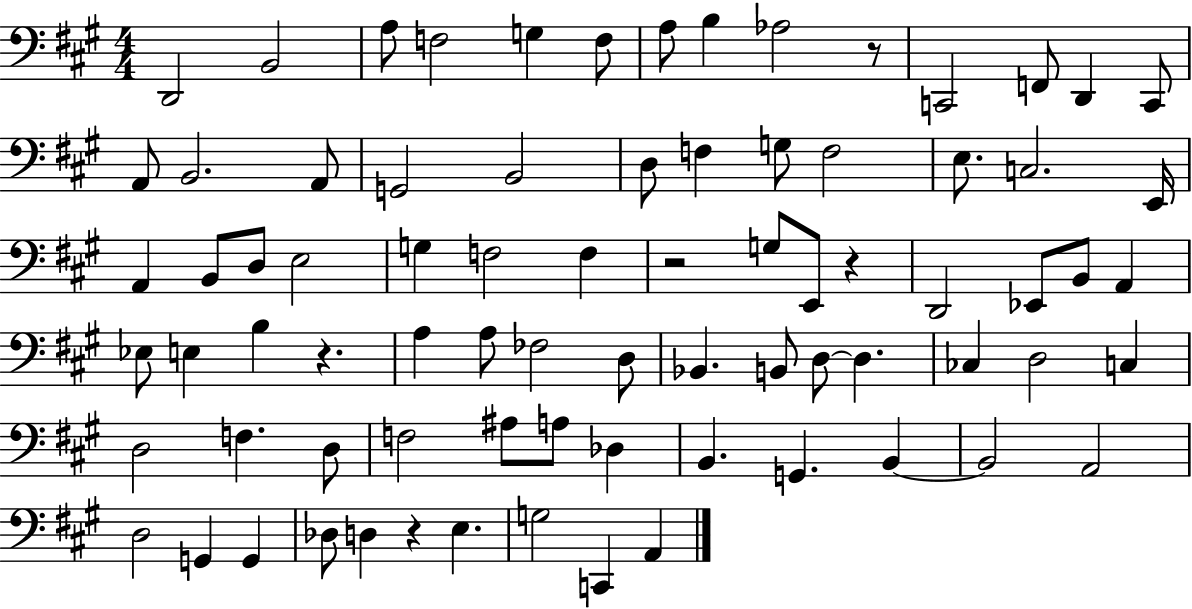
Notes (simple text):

D2/h B2/h A3/e F3/h G3/q F3/e A3/e B3/q Ab3/h R/e C2/h F2/e D2/q C2/e A2/e B2/h. A2/e G2/h B2/h D3/e F3/q G3/e F3/h E3/e. C3/h. E2/s A2/q B2/e D3/e E3/h G3/q F3/h F3/q R/h G3/e E2/e R/q D2/h Eb2/e B2/e A2/q Eb3/e E3/q B3/q R/q. A3/q A3/e Fb3/h D3/e Bb2/q. B2/e D3/e D3/q. Cb3/q D3/h C3/q D3/h F3/q. D3/e F3/h A#3/e A3/e Db3/q B2/q. G2/q. B2/q B2/h A2/h D3/h G2/q G2/q Db3/e D3/q R/q E3/q. G3/h C2/q A2/q